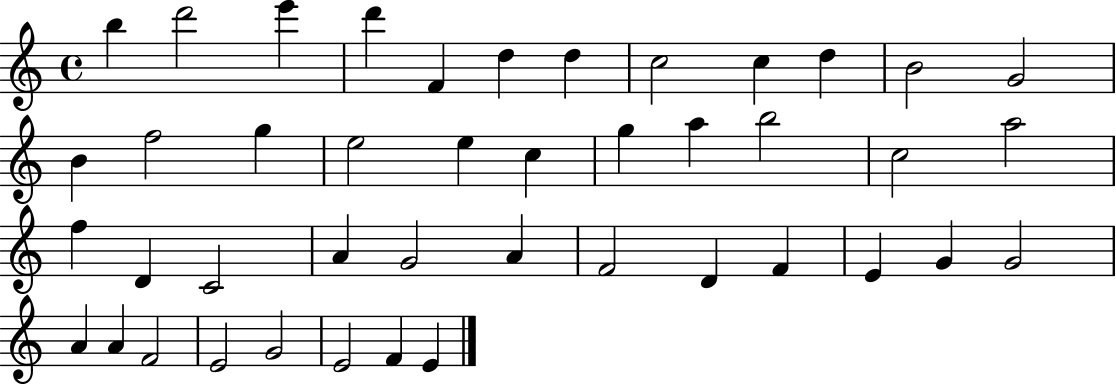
B5/q D6/h E6/q D6/q F4/q D5/q D5/q C5/h C5/q D5/q B4/h G4/h B4/q F5/h G5/q E5/h E5/q C5/q G5/q A5/q B5/h C5/h A5/h F5/q D4/q C4/h A4/q G4/h A4/q F4/h D4/q F4/q E4/q G4/q G4/h A4/q A4/q F4/h E4/h G4/h E4/h F4/q E4/q